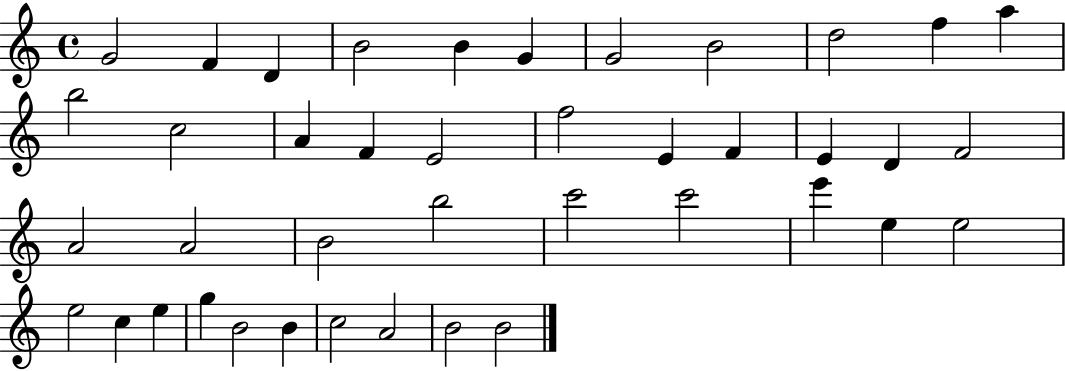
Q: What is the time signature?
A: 4/4